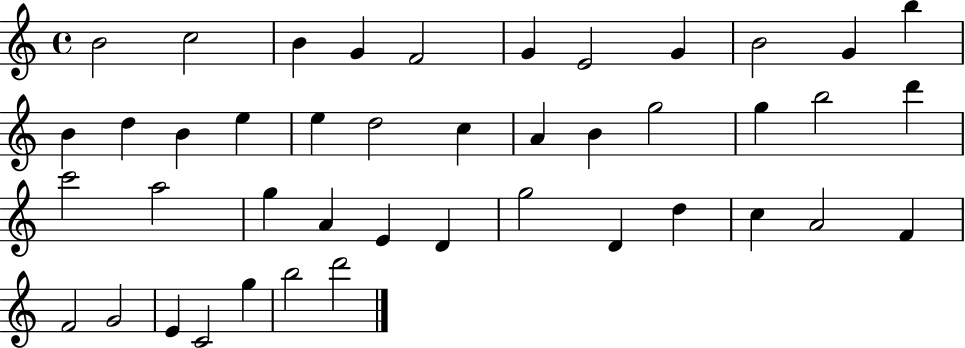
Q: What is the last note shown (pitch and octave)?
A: D6